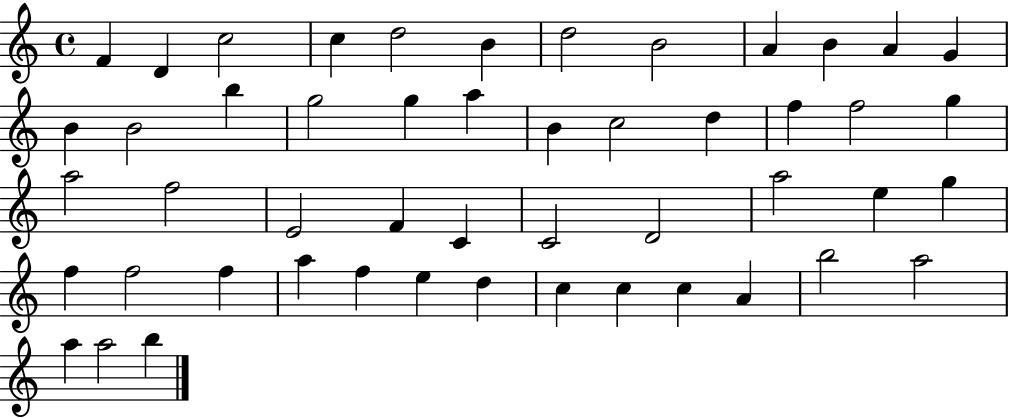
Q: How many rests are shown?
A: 0